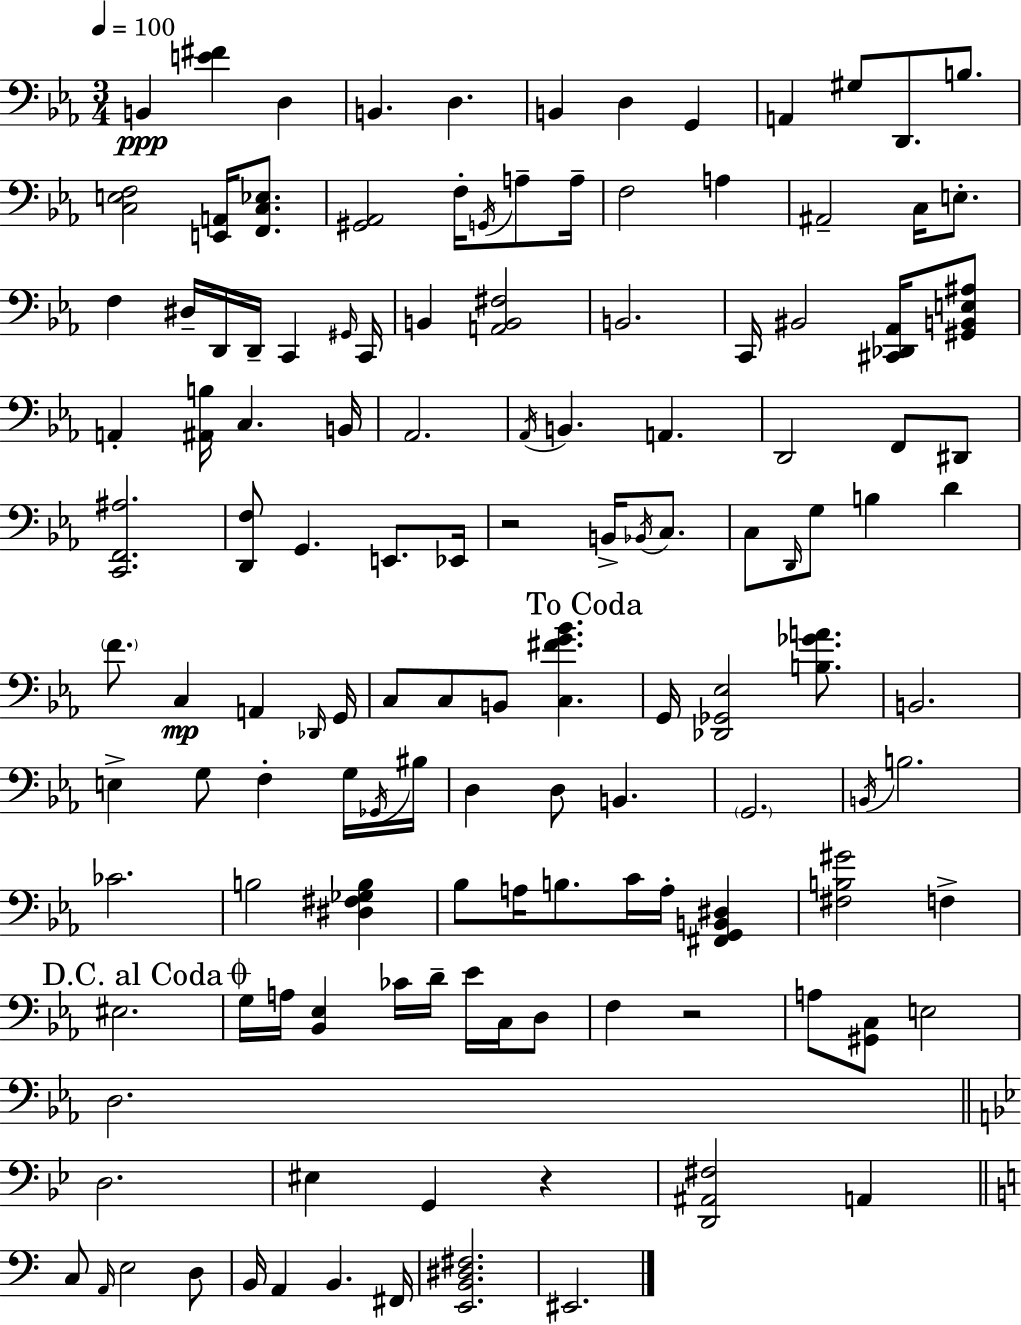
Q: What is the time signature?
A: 3/4